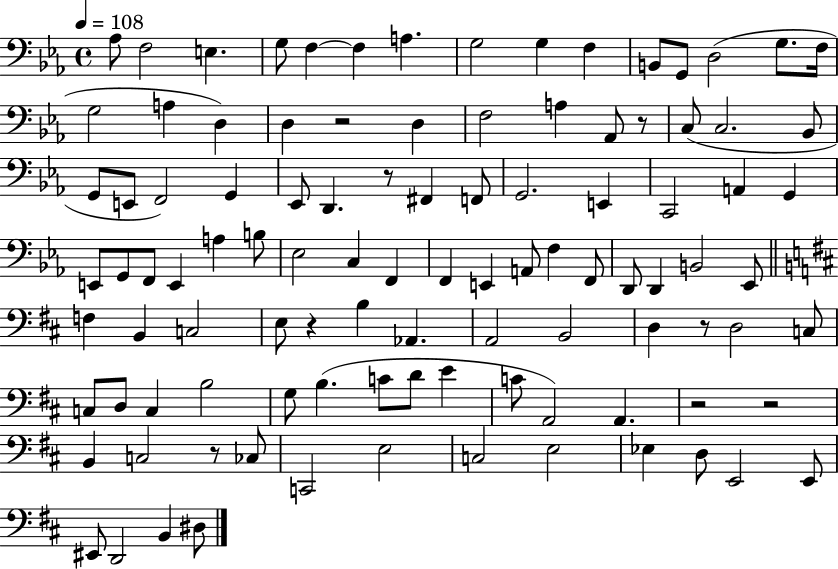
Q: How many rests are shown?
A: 8